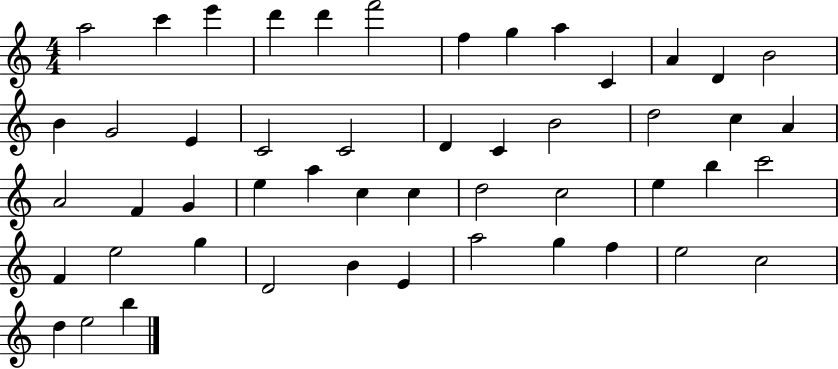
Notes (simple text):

A5/h C6/q E6/q D6/q D6/q F6/h F5/q G5/q A5/q C4/q A4/q D4/q B4/h B4/q G4/h E4/q C4/h C4/h D4/q C4/q B4/h D5/h C5/q A4/q A4/h F4/q G4/q E5/q A5/q C5/q C5/q D5/h C5/h E5/q B5/q C6/h F4/q E5/h G5/q D4/h B4/q E4/q A5/h G5/q F5/q E5/h C5/h D5/q E5/h B5/q